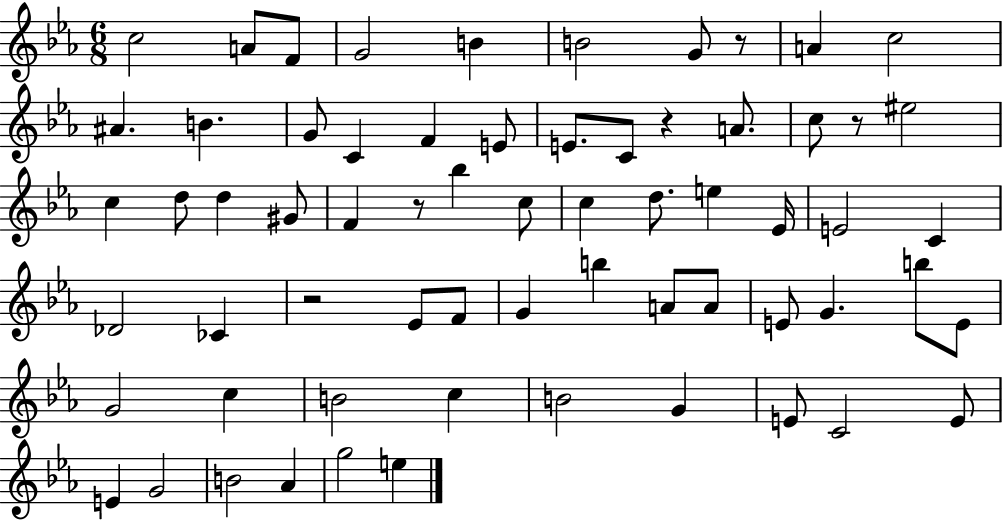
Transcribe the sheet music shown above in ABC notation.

X:1
T:
M:6/8
L:1/8
K:Eb
c4 =A F | G4 =B2 | =B4 G z | =A2 c4 |
^A3 =B3 | G C2 F2 =E | =E3/2 C z2 =A3/2 | c z ^e4 |
c2 d d2 ^G | F2 z b2 c | c2 d3/2 =e2 _E/2 | =E4 C2 |
_D4 _C2 | z4 E F | G2 =b2 =A =A | =E G3 =b =E |
G4 c2 | =B4 c2 | =B4 G2 | =E C4 =E |
=E2 G4 | =B4 A2 | g4 =e2 |]